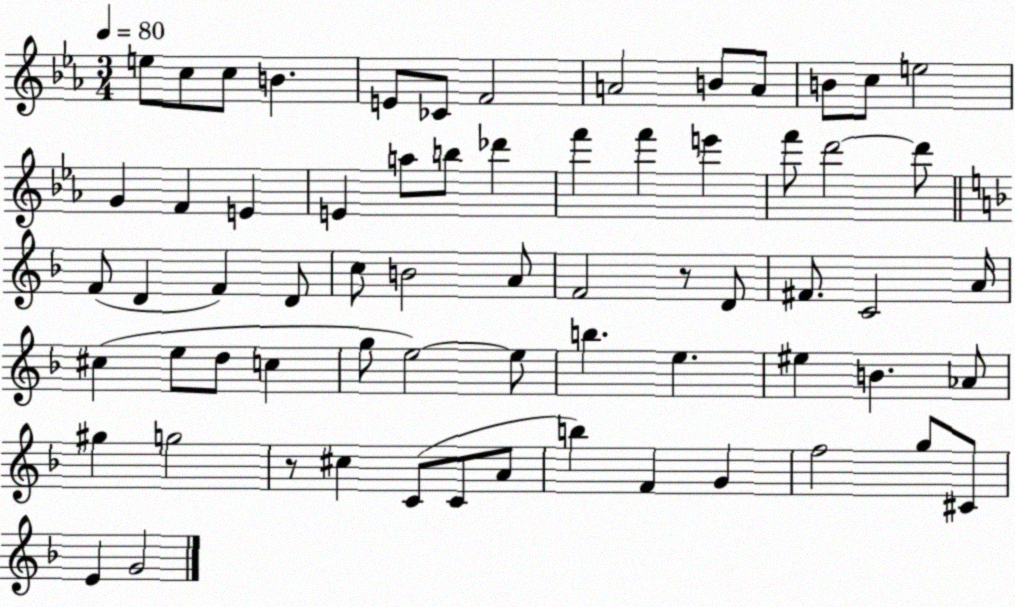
X:1
T:
M:3/4
L:1/8
Q:1/4=80
K:Eb
=e c c =B3 | =E _C F4 | =A4 =B =A | =B c =e4 |
G2 F2 =E2 | =E2 =a =b _d'2 | f'2 f'2 =e'2 | f' d'4- d' ||
K:F
(F D2 F2) D | c =B4 A | F4 z D | ^F3/2 C4 A/2 |
(^c2 e d =c2 | g e4-) e | =b3 e3 | ^e2 =B3 _A |
^g2 =g4 | z ^c2 (=C =C A | =b2) F2 G2 | f4 g ^C |
E2 G4 |]